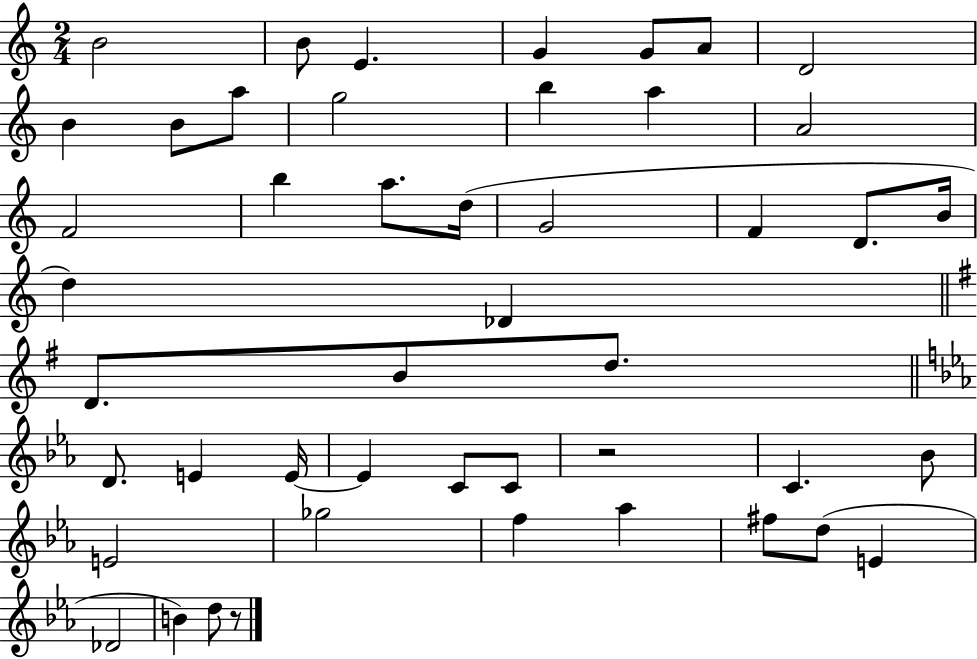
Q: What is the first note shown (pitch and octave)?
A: B4